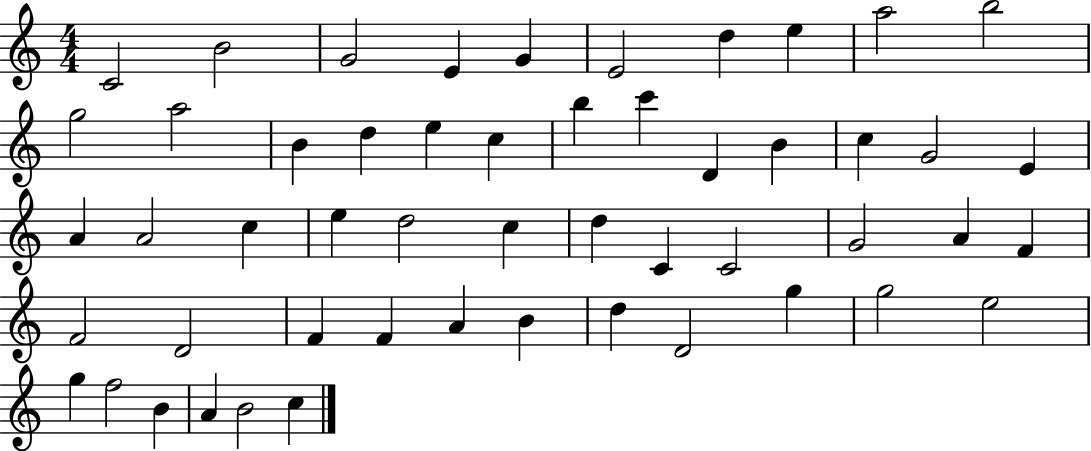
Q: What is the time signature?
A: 4/4